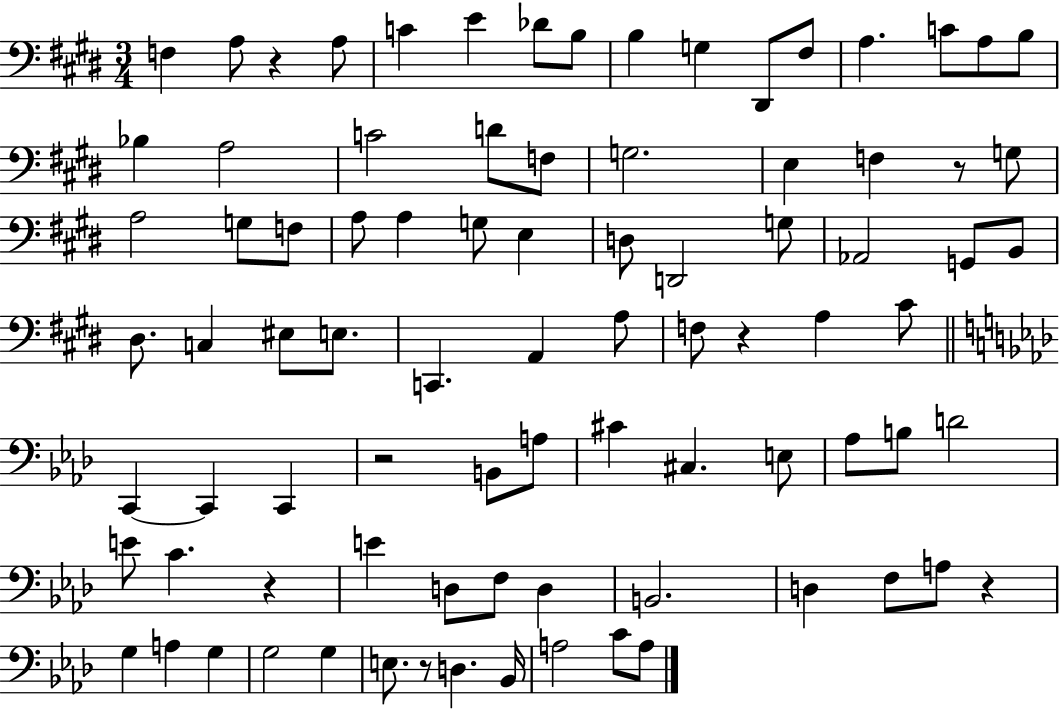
F3/q A3/e R/q A3/e C4/q E4/q Db4/e B3/e B3/q G3/q D#2/e F#3/e A3/q. C4/e A3/e B3/e Bb3/q A3/h C4/h D4/e F3/e G3/h. E3/q F3/q R/e G3/e A3/h G3/e F3/e A3/e A3/q G3/e E3/q D3/e D2/h G3/e Ab2/h G2/e B2/e D#3/e. C3/q E#3/e E3/e. C2/q. A2/q A3/e F3/e R/q A3/q C#4/e C2/q C2/q C2/q R/h B2/e A3/e C#4/q C#3/q. E3/e Ab3/e B3/e D4/h E4/e C4/q. R/q E4/q D3/e F3/e D3/q B2/h. D3/q F3/e A3/e R/q G3/q A3/q G3/q G3/h G3/q E3/e. R/e D3/q. Bb2/s A3/h C4/e A3/e